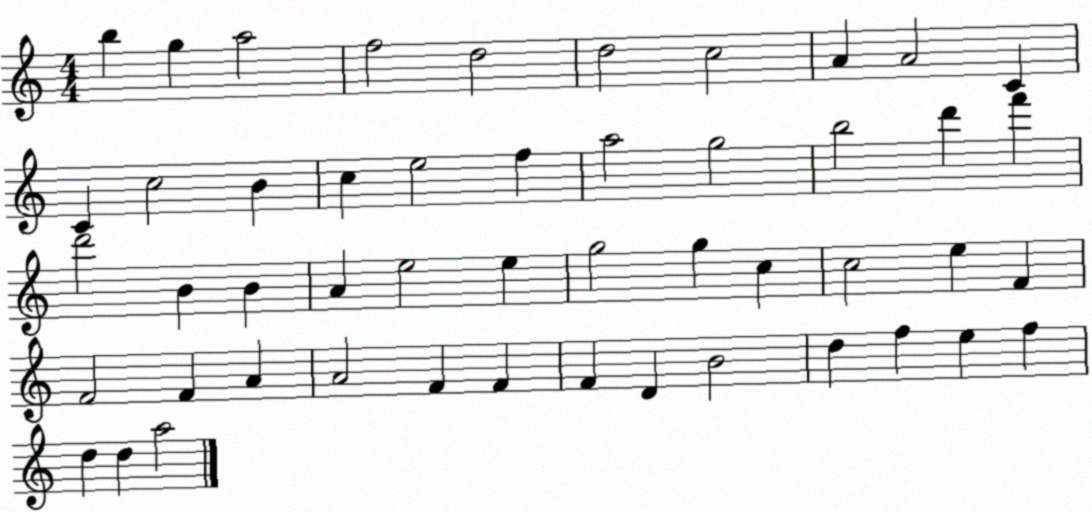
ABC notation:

X:1
T:
M:4/4
L:1/8
K:C
b2 g2 a4 | f4 d4 | d4 c4 | A2 A4 C2 |
C2 c4 B2 | c2 e4 f2 | a4 g4 | b4 d'2 f'2 |
d'4 B2 B2 | A2 e4 e2 | g4 g2 c2 | c4 e2 F2 |
F4 F2 A2 | A4 F2 F2 | F2 D2 B4 | d2 f2 e2 f2 |
d2 d2 a4 |]